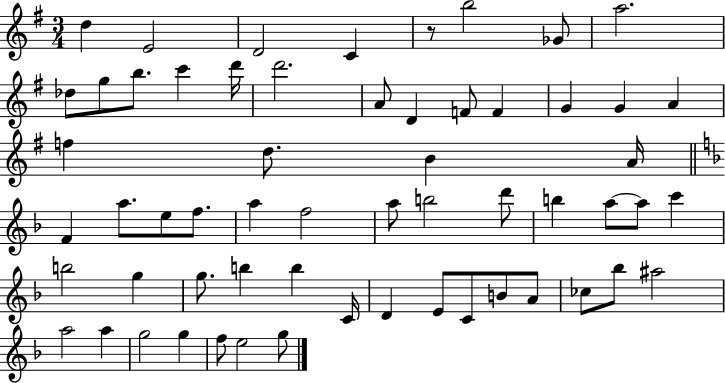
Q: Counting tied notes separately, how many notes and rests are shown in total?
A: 59